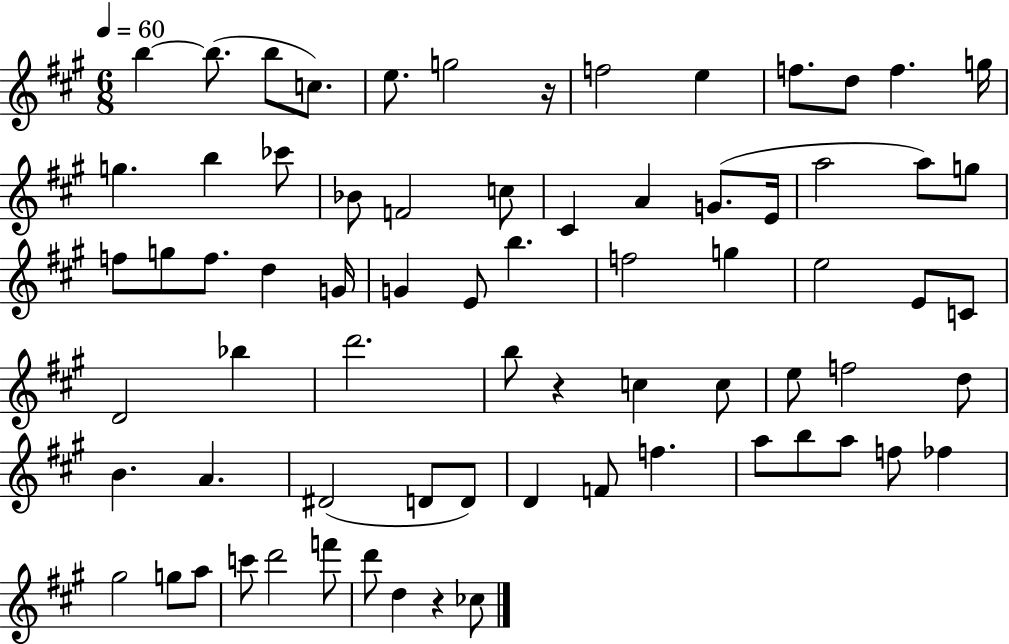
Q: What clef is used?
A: treble